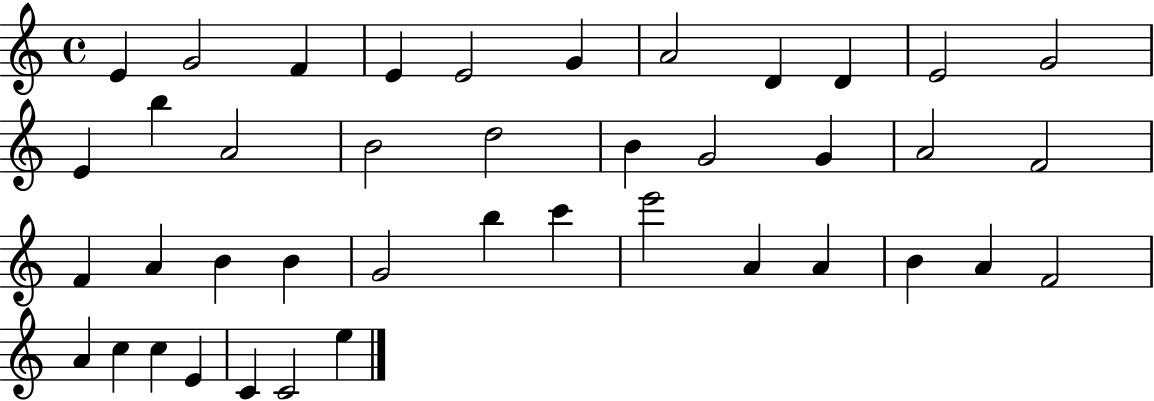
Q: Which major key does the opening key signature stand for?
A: C major